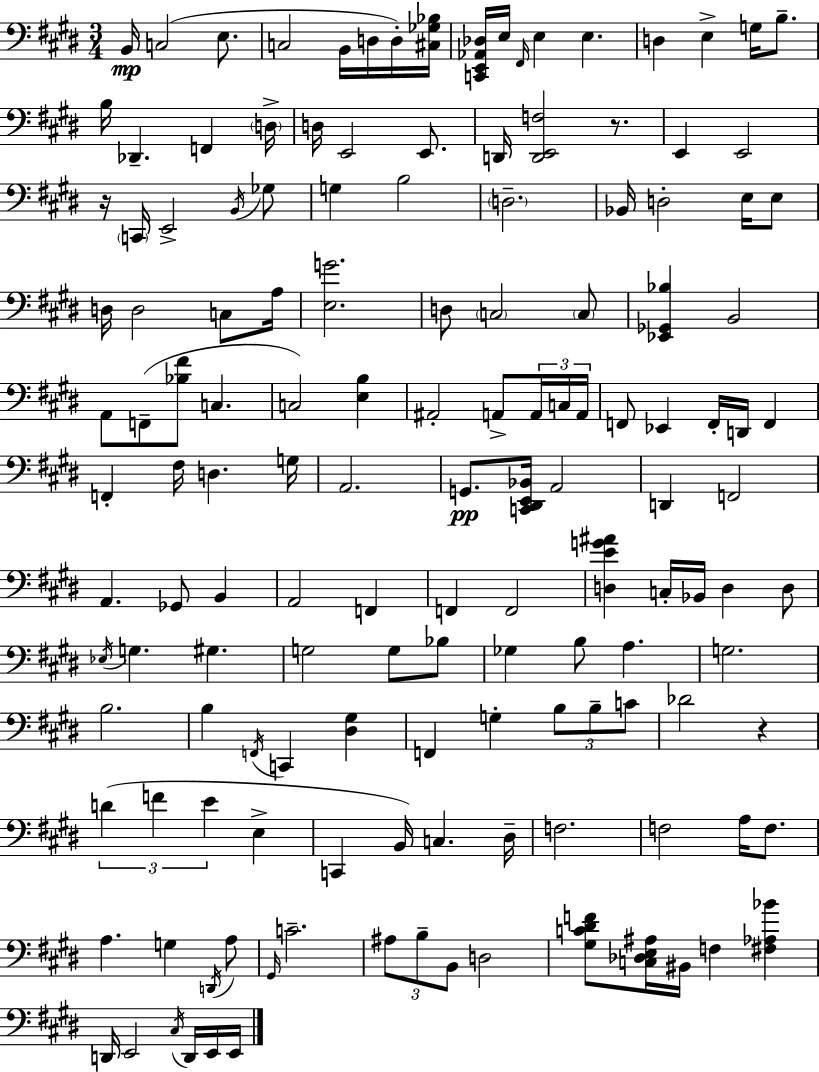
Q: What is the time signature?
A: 3/4